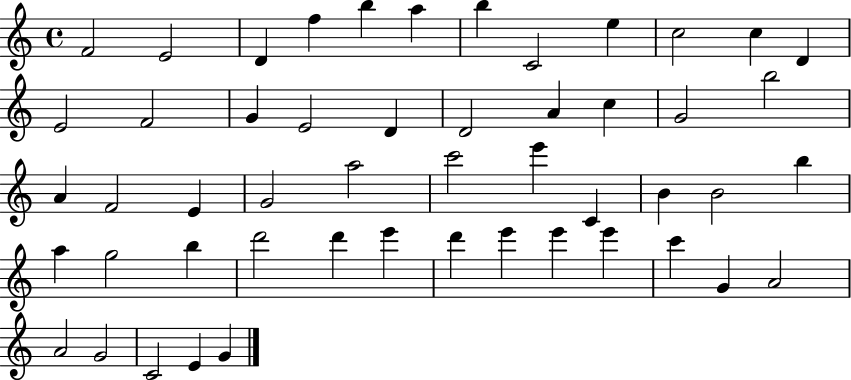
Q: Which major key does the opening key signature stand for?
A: C major